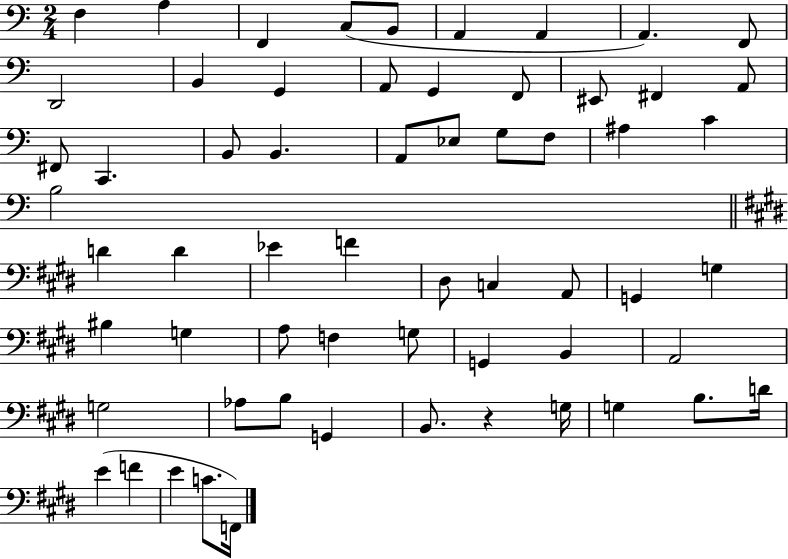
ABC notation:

X:1
T:
M:2/4
L:1/8
K:C clef=bass
F,2 A,2 | F,,2 (C, B,, | A,,2 A,,2 | A,,3) F,, |
D,,4 | B,,2 G,,2 | A,, G,,2 F,, | ^E,, ^F,,2 A,, |
^F,, C,,3 | B,, B,,3 | A,, _E, G, F, | ^A,2 C2 |
B,4 ||
K:E clef=bass
=D2 =D2 | _E2 =F2 | D, =C,2 A,, | =G,,2 =G,2 |
^B,2 =G,2 | A, =F,2 =G, | =G,,2 B,,2 | A,,4 |
=G,4 | _A, B, =G,,2 | B,,3/2 z2 =G,/2 | =G,2 B,3/2 =D/2 |
(E2 =F2 | E2 =C3/2 =F,,/2) |]